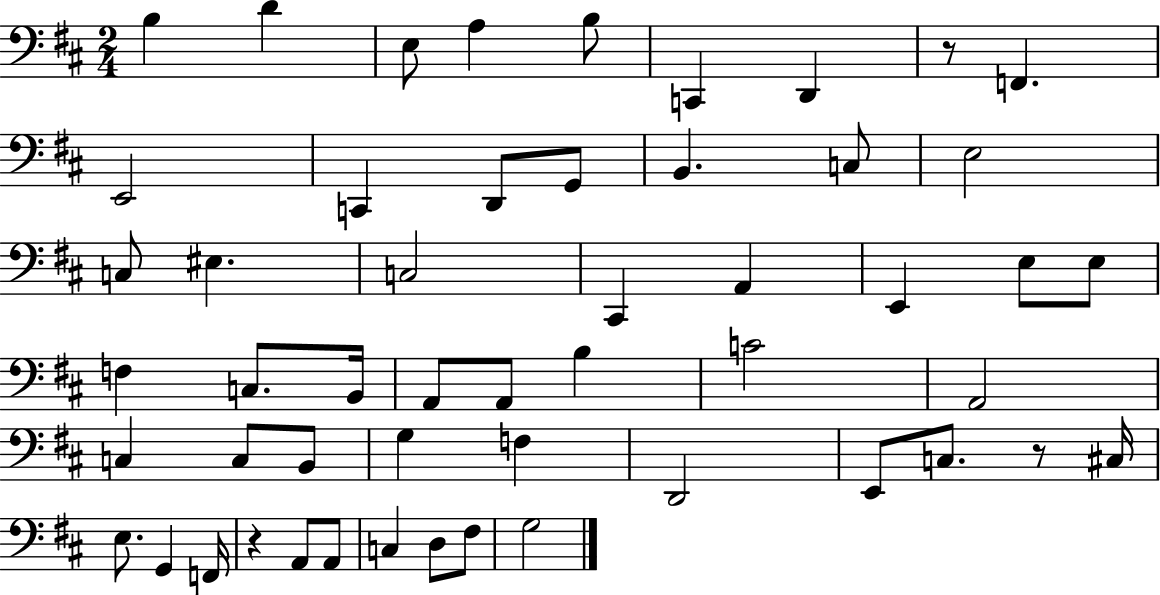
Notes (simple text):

B3/q D4/q E3/e A3/q B3/e C2/q D2/q R/e F2/q. E2/h C2/q D2/e G2/e B2/q. C3/e E3/h C3/e E#3/q. C3/h C#2/q A2/q E2/q E3/e E3/e F3/q C3/e. B2/s A2/e A2/e B3/q C4/h A2/h C3/q C3/e B2/e G3/q F3/q D2/h E2/e C3/e. R/e C#3/s E3/e. G2/q F2/s R/q A2/e A2/e C3/q D3/e F#3/e G3/h